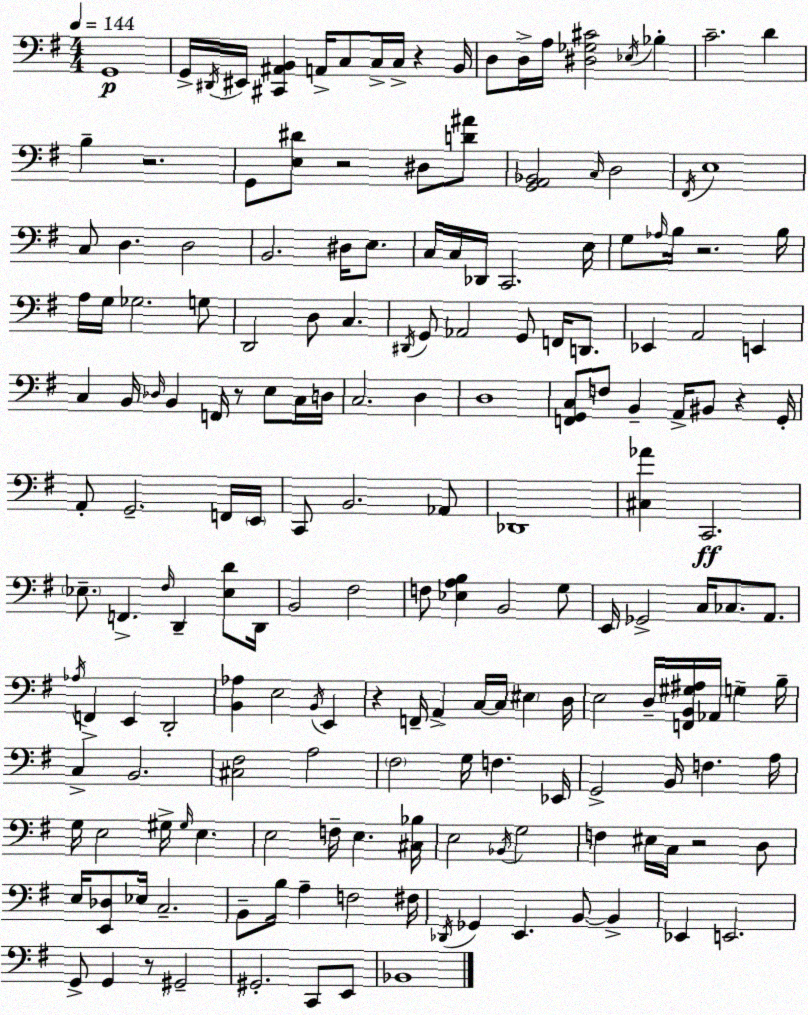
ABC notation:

X:1
T:
M:4/4
L:1/8
Q:1/4=144
K:Em clef=bass
!p!G,,8 | !accent!G,,/2 {/^D,,/2} ^E,,/2 [^C,,^A,,B,,]2 !accent!=A,,/2 =C, !accent!=C,/2 !accent!=C,/2 z2 B,,/2 | D, !accent!D,/2 A,/2 [^D,_G,^C]4 {/_E,/2} ._B,2 | !tenuto!C6 D2 |
!tenuto!B,2 z6 | G,, [E,^D] z4 ^D, [=D^A] | [G,,A,,_B,,]4 {C,/2} D,4 | {/F,,/2} E,8 |
C, D,3 D,4 | B,,6 ^D,/2 E,3/2 | C,/2 C,/2 _D,,/2 C,,6 E,/2 | G, {_A,/2} B,/2 z6 B,/2 |
A,/2 G,/2 _G,6 =G, | D,,4 D, C,3 | {/^D,,/2} G,, _A,,4 G,, =F,,/2 =D,,3/2 | _E,,2 A,,4 =E,,2 |
C,2 B,,/2 {_D,/2} B,,2 =F,,/2 z E, C,/2 =D,/2 | C,6 D,2 | D,8 | [=F,,G,,C,] =F, !tenuto!B,,2 !accent!A,,/2 ^B,, z2 .G,,/2 |
.A,, !tenuto!G,,6 =F,,/2 E,,/2 | C,, B,,6 _A,, | _D,,8 | [^C,_A]2 !ff!=C,,6 |
!tenuto!_E,3/2 !accent!=F,,3 {^F,/2} !tenuto!D,,2 [_E,D] D,,/2 | B,,4 F,4 | =F, [_E,A,B,]2 B,,4 G, | E,,/2 !accent!_G,,4 C,/2 _C,3/2 A,,3/2 |
{/_A,/2} !accent!=F,,2 E,,2 .D,,4 | [B,,_A,]2 E,4 {/B,,/2} E,,2 | z2 !tenuto!=F,,/2 !accent!A,,2 C,/2- C,/2 ^E,2 D,/2 | E,4 !tenuto!D,/2 [=F,,B,,^G,^A,]/2 _A,,/2 !tenuto!=G,2 !tenuto!B,/2 |
!accent!C,2 B,,6 | [^C,F,]4 A,4 | F,4 G,/2 =F,3 _E,,/2 | !accent!G,,4 B,,/2 =F,3 A,/2 |
G,/2 E,4 !accent!^G,/2 {^G,/2} E,3 | E,4 !tenuto!=F,/2 E,3 [^C,_B,]/2 | E,4 {/_B,,/2} G,4 | =F,2 ^E,/2 C,/2 z4 D, |
E,/2 [E,,_D,] _E,/2 !tenuto!C,6 | !tenuto!B,, B,/2 !tenuto!A,2 =F,4 ^F,/2 | {/_D,,/2} _G,,2 E,,3 B,,- !accent!B,,2 | _E,,2 =E,,6 |
!accent!G,, G,,2 z !tenuto!^G,,4 | .^G,,6 C,, E,, | _B,,8 |]